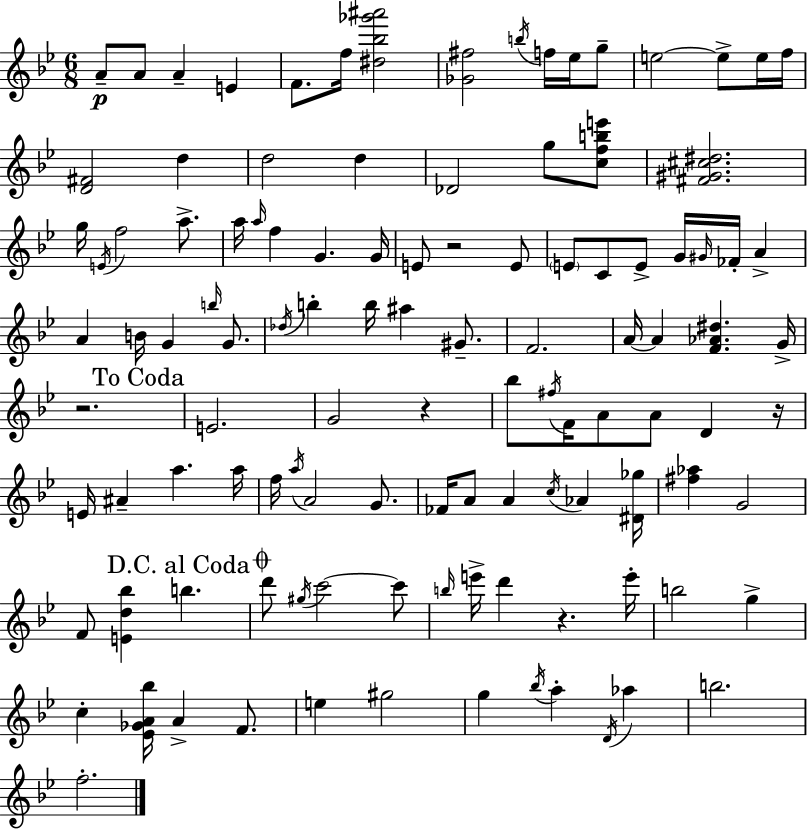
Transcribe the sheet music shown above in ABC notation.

X:1
T:
M:6/8
L:1/8
K:Bb
!p!!tenuto!A A !tenuto!A2 =E2 | F3/2 f/2 [^db_g'^a']4 | [_G^f]4 {/=b/2} =f/2 e/2 !tenuto!=g | =e4- !accent!=e =e/2 f/2 |
[D^F]4 d2 | d4 d2 | _D4 g [cf=b=e'] | [^F^G^c^d]6 |
g/2 {/=E/2} f4 !accent!a3/2 | a/2 {a/2} f2 G3 G/2 | =E z4 =E | =E C !accent!=E G/2 {^G/2} ._F/2 !accent!A2 |
A2 =B/2 G2 {=b/2} G3/2 | {/_d/2} .=b2 =b/2 ^a2 !tenuto!^G3/2 | F6 | A/2- A2 [F_A^d]3 !accent!G/2 |
z6 "^To Coda"| =E6 | G4 z2 | b {/^f/2} =F/2 A A D2 z/2 |
=E/2 !tenuto!^A2 =a3 =a/2 | f/2 {/a/2} A4 G3/2 | _F/2 A A2 {/c/2} _A2 [^D_g]/2 | [^f_a]2 G4 |
F [=Edb]2 =b3 "^D.C. al Coda"| !coda!d' {/^g/2} c'4- c' | {=b/2} !accent!=e'/2 d'2 z3 .=e'/2 | =b4 !accent!g2 |
.c2 [E_GAb]/2 !accent!A2 F3/2 | =e2 ^g4 | g2 {/b/2} .a2 {/D/2} _a2 | =b6 |
.f6 |]